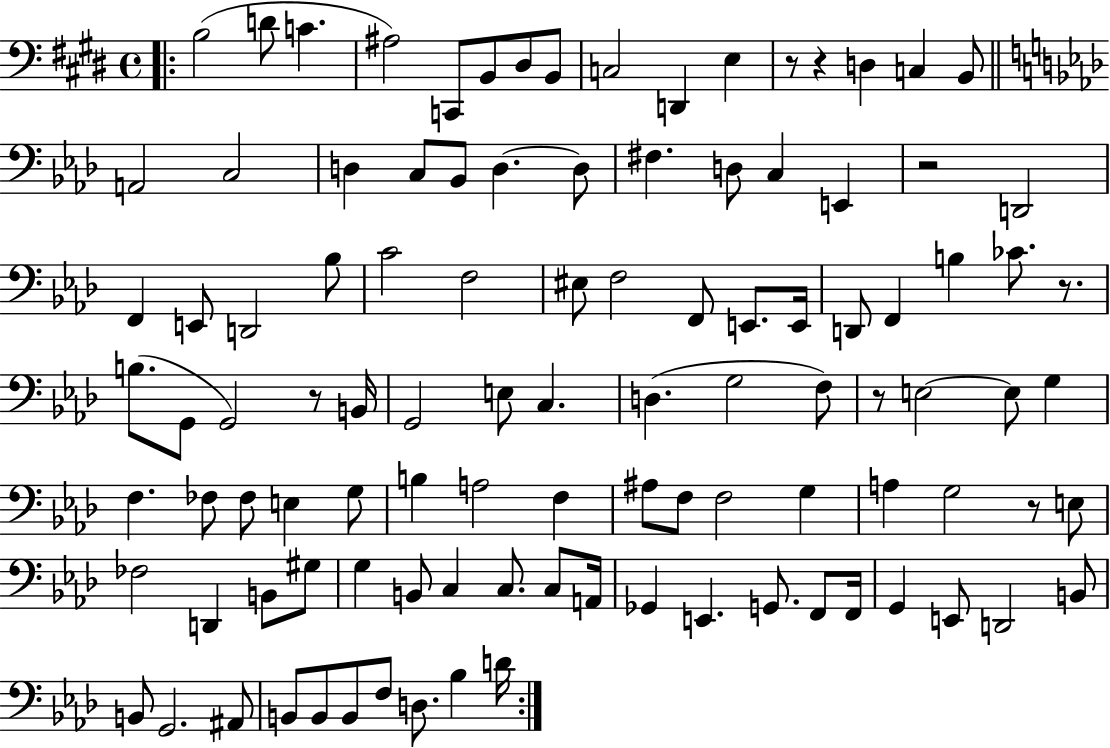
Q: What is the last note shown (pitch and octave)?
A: D4